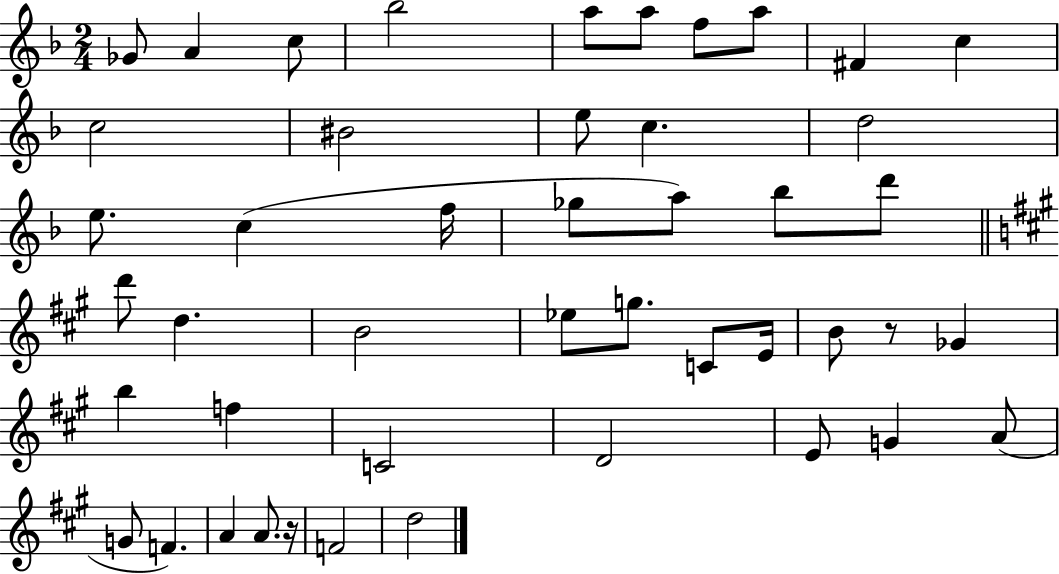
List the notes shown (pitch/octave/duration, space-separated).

Gb4/e A4/q C5/e Bb5/h A5/e A5/e F5/e A5/e F#4/q C5/q C5/h B#4/h E5/e C5/q. D5/h E5/e. C5/q F5/s Gb5/e A5/e Bb5/e D6/e D6/e D5/q. B4/h Eb5/e G5/e. C4/e E4/s B4/e R/e Gb4/q B5/q F5/q C4/h D4/h E4/e G4/q A4/e G4/e F4/q. A4/q A4/e. R/s F4/h D5/h